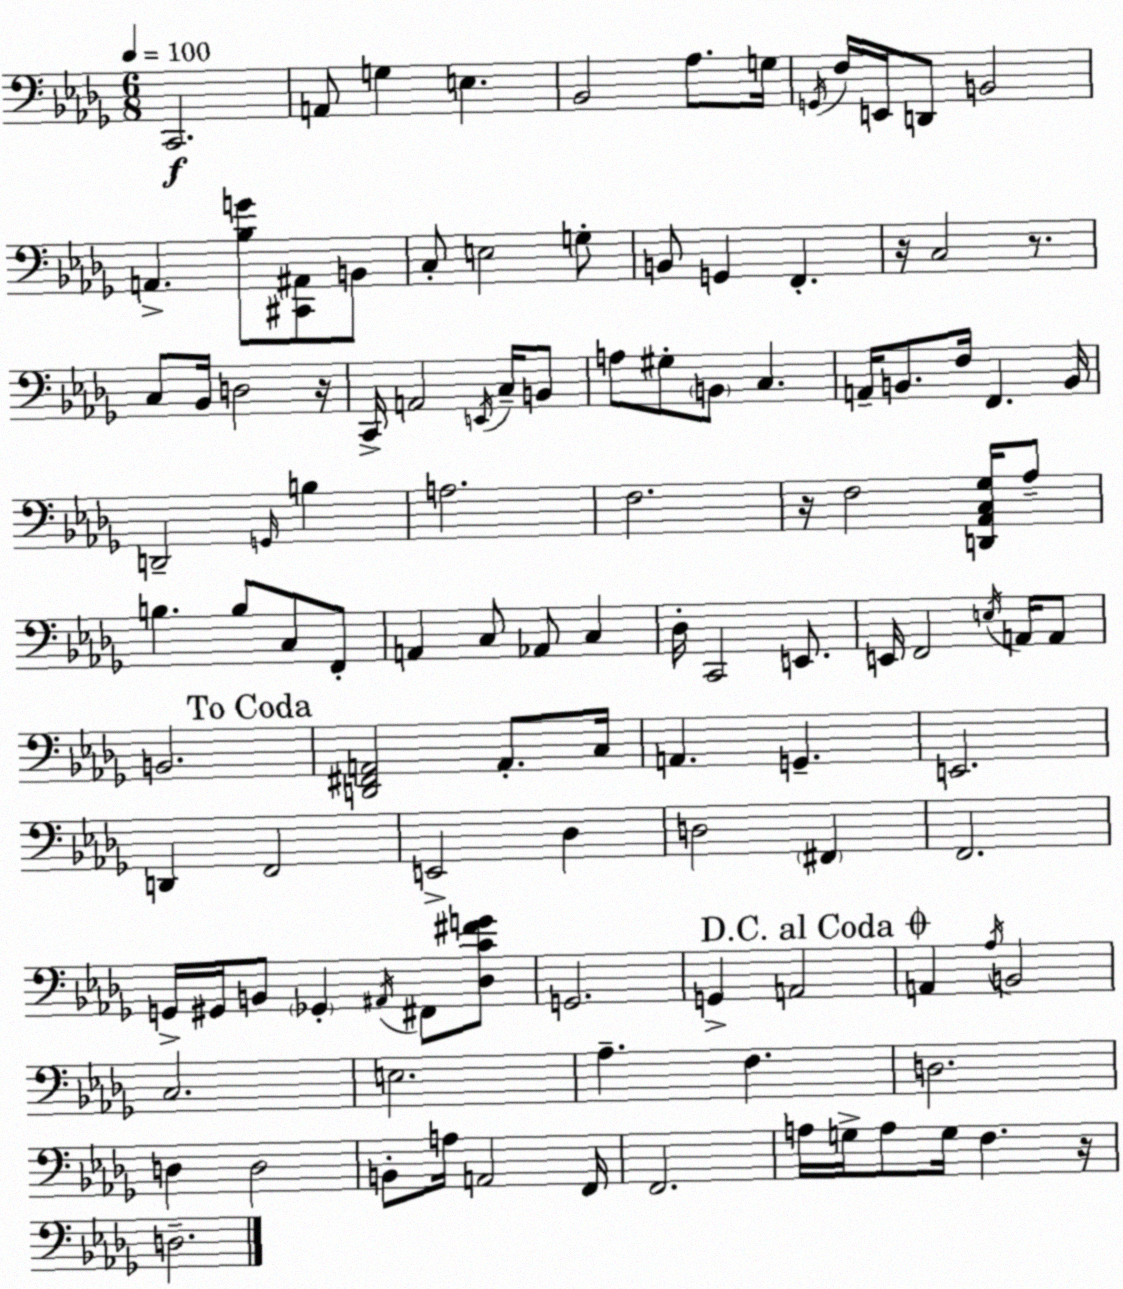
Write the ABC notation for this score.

X:1
T:
M:6/8
L:1/8
Q:1/4=100
K:Bbm clef=bass
!f!C,,6 | =A,, =G,2 =E,3 | B,,4 A,3/2 =G,/2 | {/=G,,/2} F,/2 =E,,/2 =D,, =B,,4 |
!accent!=A,,3 [B,=G] [^C,,^A,,] =B,, | .C, =E,4 .=G, | =B,, =G,,2 .F,,3 | z/2 C,4 z3/2 |
C, B,,/2 =D,4 z/2 | !accent!C,,/2 =A,,4 {/=E,,/2} !tenuto!C,/2 =B,, | =A, .^G, =B,, C,3 | !tenuto!=A,,/2 =B,,3/2 F,/2 F,,3 =B,,/2 |
!tenuto!=D,,4 {=G,,/2} =B,2 | =A,6 | F,6 | z/2 F,4 [=D,,A,,C,G,]/2 !tenuto!A, |
=B,3 =B, C, .F,, | =A,,2 C, _A,, C,2 | .D,/2 C,,4 =E,,3/2 | =E,,/2 F,,4 {/=E,/2} =A,,/2 =A,, |
=B,,6 "^To Coda"| [=D,,^F,,=A,,]4 .=A,,3/2 C,/2 | =A,,3 !tenuto!=G,,3 | =E,,6 |
=D,,2 F,,4 | !accent!=E,,4 D,2 | =D,4 ^F,,2 | F,,6 |
!accent!=G,,/2 ^G,,/2 =B,, ._G,,2 {/^A,,/2} ^F,, [D,C^F=G] | =G,,6 | !accent!=G,,2 =A,,4 "^D.C. al Coda"| !coda!=A,,2 {/_A,/2} =B,,4 |
C,6 | =E,6 | !tenuto!A,3 F,3 | =D,6 |
=D,2 =D,4 | .=B,, =A,/2 =A,,4 F,,/2 | F,,6 | =A,/2 !accent!=G,/2 =A, =G,/2 F,3 z/2 |
!tenuto!=D,6 |]